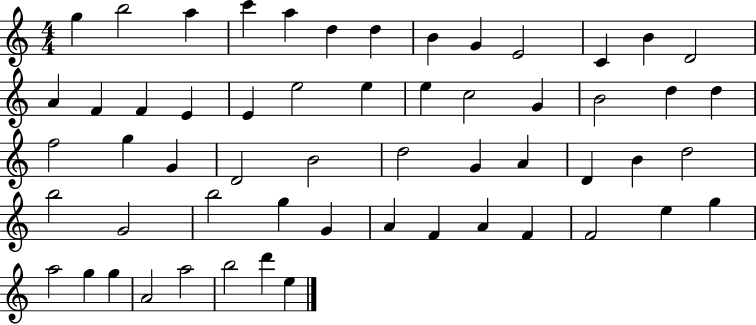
{
  \clef treble
  \numericTimeSignature
  \time 4/4
  \key c \major
  g''4 b''2 a''4 | c'''4 a''4 d''4 d''4 | b'4 g'4 e'2 | c'4 b'4 d'2 | \break a'4 f'4 f'4 e'4 | e'4 e''2 e''4 | e''4 c''2 g'4 | b'2 d''4 d''4 | \break f''2 g''4 g'4 | d'2 b'2 | d''2 g'4 a'4 | d'4 b'4 d''2 | \break b''2 g'2 | b''2 g''4 g'4 | a'4 f'4 a'4 f'4 | f'2 e''4 g''4 | \break a''2 g''4 g''4 | a'2 a''2 | b''2 d'''4 e''4 | \bar "|."
}